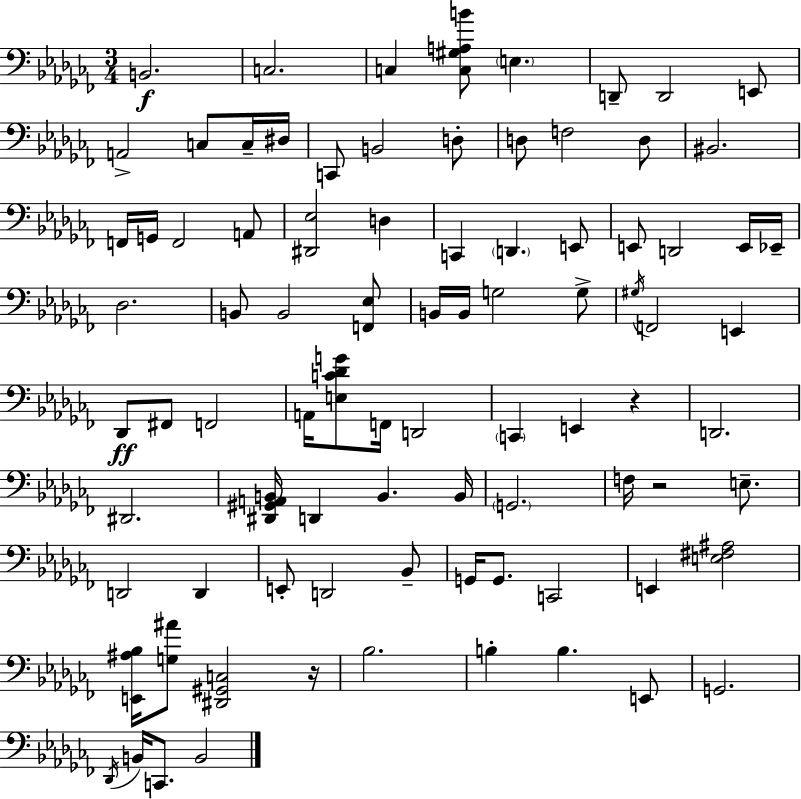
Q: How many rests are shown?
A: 3